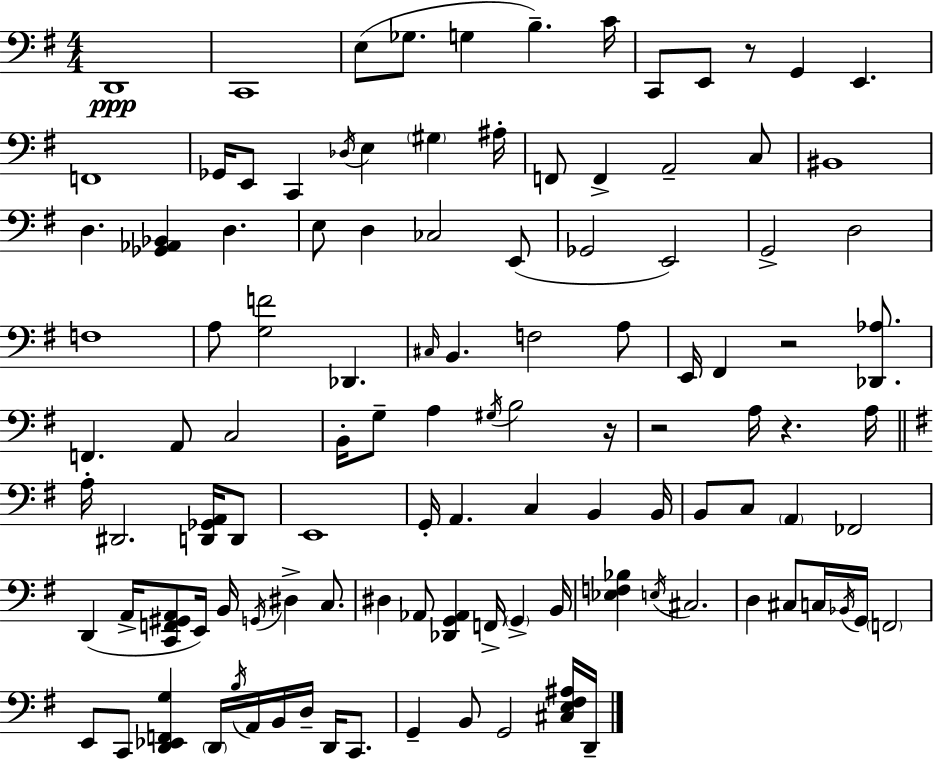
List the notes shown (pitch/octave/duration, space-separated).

D2/w C2/w E3/e Gb3/e. G3/q B3/q. C4/s C2/e E2/e R/e G2/q E2/q. F2/w Gb2/s E2/e C2/q {Db3/s} E3/q G#3/q A#3/s F2/e F2/q A2/h C3/e B#2/w D3/q. [Gb2,Ab2,Bb2]/q D3/q. E3/e D3/q Cb3/h E2/e Gb2/h E2/h G2/h D3/h F3/w A3/e [G3,F4]/h Db2/q. {C#3/s} B2/q. F3/h A3/e E2/s F#2/q R/h [Db2,Ab3]/e. F2/q. A2/e C3/h B2/s G3/e A3/q {G#3/s} B3/h R/s R/h A3/s R/q. A3/s A3/s D#2/h. [D2,Gb2,A2]/s D2/e E2/w G2/s A2/q. C3/q B2/q B2/s B2/e C3/e A2/q Fb2/h D2/q A2/s [C2,F2,G#2,A2]/e E2/s B2/s {G2/s} D#3/q C3/e. D#3/q Ab2/e [Db2,G2,Ab2]/q F2/s G2/q B2/s [Eb3,F3,Bb3]/q {E3/s} C#3/h. D3/q C#3/e C3/s {Bb2/s} G2/s F2/h E2/e C2/e [D2,Eb2,F2,G3]/q D2/s {B3/s} A2/s B2/s D3/s D2/s C2/e. G2/q B2/e G2/h [C#3,E3,F#3,A#3]/s D2/s